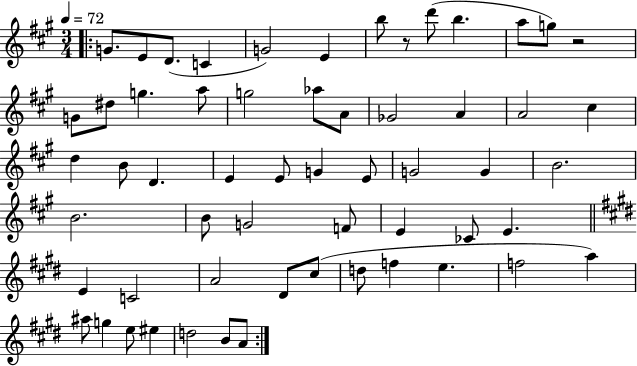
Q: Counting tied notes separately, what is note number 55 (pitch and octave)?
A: B4